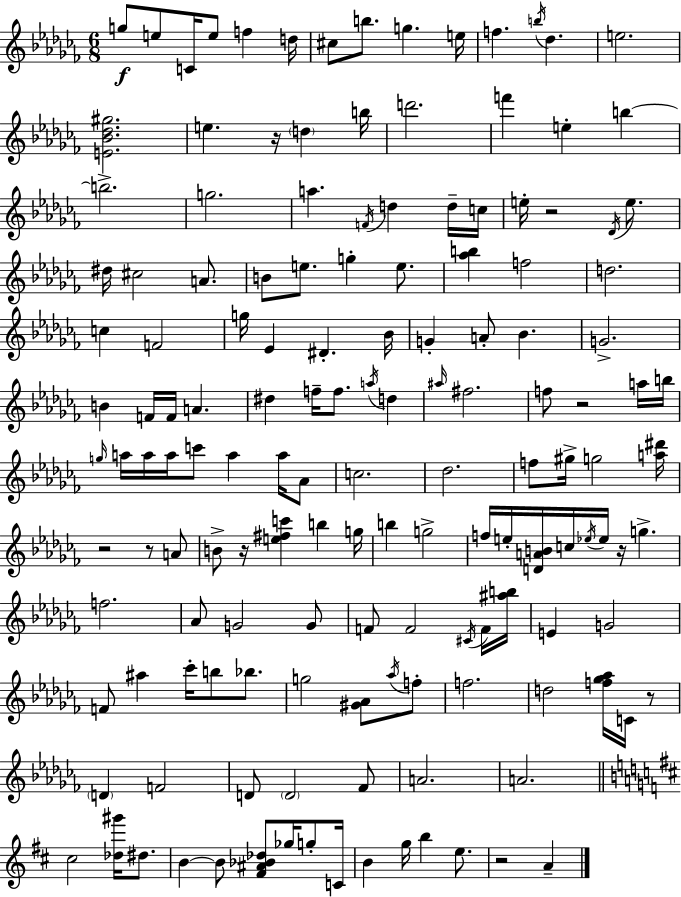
{
  \clef treble
  \numericTimeSignature
  \time 6/8
  \key aes \minor
  g''8\f e''8 c'16 e''8 f''4 d''16 | cis''8 b''8. g''4. e''16 | f''4. \acciaccatura { b''16 } des''4. | e''2. | \break <e' bes' des'' gis''>2. | e''4. r16 \parenthesize d''4 b''16 | d'''2. | f'''4 e''4-. b''4~ | \break b''2.-> | g''2. | a''4. \acciaccatura { f'16 } d''4 d''16-- c''16 | e''16-. r2 \acciaccatura { des'16 } e''8. | \break dis''16 cis''2 a'8. | b'8 e''8. g''4-. e''8. | <aes'' b''>4 f''2 | d''2. | \break c''4 f'2 | g''16 ees'4 dis'4.-. bes'16 | g'4-. a'8-. bes'4. | g'2.-> | \break b'4 f'16 f'16 a'4. | dis''4 f''16-- f''8. \acciaccatura { a''16 } d''4 | \grace { ais''16 } fis''2. | f''8 r2 a''16 b''16 | \break \grace { g''16 } a''16 a''16 a''16 c'''8 a''4 a''16 aes'8 | c''2. | des''2. | f''8 gis''16-> g''2 <a'' dis'''>16 | \break r2 r8 a'8 | b'8-> r16 <e'' fis'' c'''>4 b''4 g''16 | b''4 g''2-> | f''16 e''16-. <d' a' b'>16 c''16 \acciaccatura { ees''16 } ees''16 r16 g''4.-> | \break f''2. | aes'8 g'2 g'8 | f'8 f'2 \acciaccatura { cis'16 } f'16 <ais'' b''>16 | e'4 g'2 | \break f'8 ais''4 ces'''16-. b''8 bes''8. | g''2 <gis' aes'>8 \acciaccatura { aes''16 } f''8-. | f''2. | d''2 <f'' ges'' aes''>16 c'16 r8 | \break \parenthesize d'4 f'2 | d'8 \parenthesize d'2 fes'8 | a'2. | a'2. | \break \bar "||" \break \key d \major cis''2 <des'' gis'''>16 dis''8. | b'4~ b'8 <fis' ais' bes' des''>8 ges''16 g''8-. c'16 | b'4 g''16 b''4 e''8. | r2 a'4-- | \break \bar "|."
}